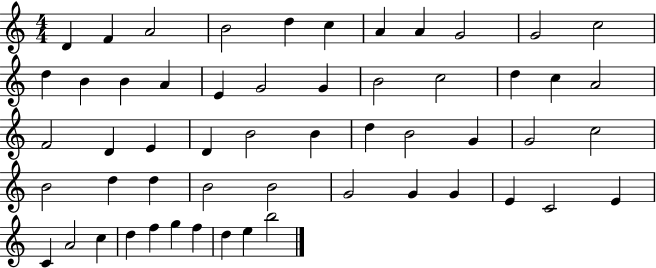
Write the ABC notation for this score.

X:1
T:
M:4/4
L:1/8
K:C
D2 F2 A4 | B4 d2 c2 | A2 A2 G4 | G4 c4 |
d2 B2 B2 A2 | E2 G4 G2 | B4 c4 | d2 c2 A4 |
F4 D2 E2 | D2 B4 B2 | d2 B4 G2 | G4 c4 |
B4 d2 d2 | B4 B4 | G4 G2 G2 | E2 C4 E2 |
C2 A4 c2 | d2 f2 g2 f2 | d2 e2 b4 |]